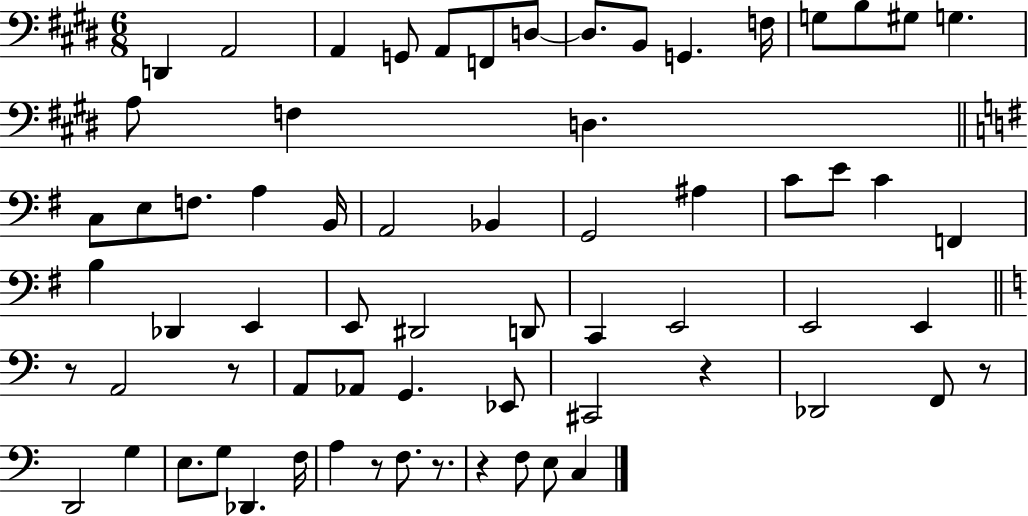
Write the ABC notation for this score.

X:1
T:
M:6/8
L:1/8
K:E clef=bass
=D,,2 A,,4 | A,,2 =G,, A,, =F,, =D,- | =D,3/2 B,, =G,,3 =F,/2 | =G, B, ^G, =G,3 |
A, =F,2 =D,3 ||
K:Em clef=bass
C, E, =F,3/2 A,2 B,,/2 | A,,4 _B,,2 | G,,4 ^A,2 | C E C2 =F,,2 |
B,2 _D,,2 E,,2 | E,, ^D,,4 =D,, | C,,2 E,,4 | E,,4 E,,2 ||
K:Am clef=bass
z A,,4 z | A,, _A,, G,,3 _E,, | ^C,,4 z2 | _D,,4 F,, z |
D,,4 G,2 | E,3/2 G, _D,,3 F,/2 | A,2 z F,3/2 z3/2 | z2 F, E, C,2 |]